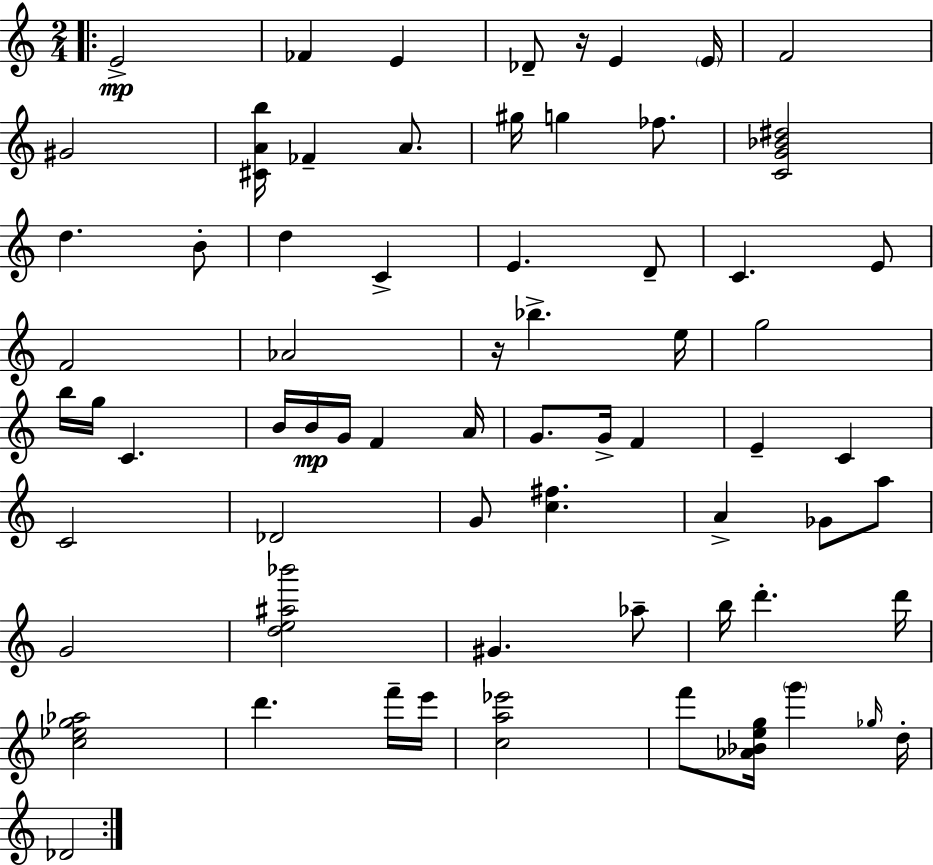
X:1
T:
M:2/4
L:1/8
K:C
|: !mp!!accent!E4 | _F2 E2 | !tenuto!_D z/2 E2 E/2 | F4 |
^G4 | [^CAb]/2 !tenuto!_F2 A3/2 | ^g/2 =g2 _f3/2 | [CG_B^d]4 |
d3 .B | d2 !accent!C2 | E3 !tenuto!D | C3 E |
F4 | _A4 | z/2 !accent!_b3 e/2 | g4 |
b/2 g/2 C3 | B/2 !mp!B/2 G/2 F2 A/2 | G3/2 !accent!G/2 F2 | !tenuto!E2 C2 |
C4 | _D4 | G [c^f]3 | !accent!A2 _G a |
G4 | [de^a_b']4 | ^G3 !tenuto!_a | b/2 .d'3 d'/2 |
[c_eg_a]4 | d'3 !tenuto!f'/2 e'/2 | [ca_e']4 | f' [_A_Beg]/2 g'2 {_g/2} .d/2 |
_D4 :|